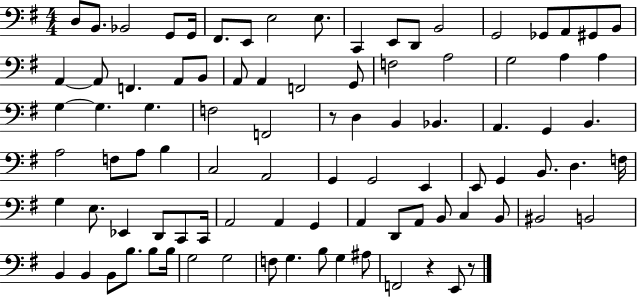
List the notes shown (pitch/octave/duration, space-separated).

D3/e B2/e. Bb2/h G2/e G2/s F#2/e. E2/e E3/h E3/e. C2/q E2/e D2/e B2/h G2/h Gb2/e A2/e G#2/e B2/e A2/q A2/e F2/q. A2/e B2/e A2/e A2/q F2/h G2/e F3/h A3/h G3/h A3/q A3/q G3/q G3/q. G3/q. F3/h F2/h R/e D3/q B2/q Bb2/q. A2/q. G2/q B2/q. A3/h F3/e A3/e B3/q C3/h A2/h G2/q G2/h E2/q E2/e G2/q B2/e. D3/q. F3/s G3/q E3/e. Eb2/q D2/e C2/e C2/s A2/h A2/q G2/q A2/q D2/e A2/e B2/e C3/q B2/e B#2/h B2/h B2/q B2/q B2/e B3/e. B3/e B3/s G3/h G3/h F3/e G3/q. B3/e G3/q A#3/e F2/h R/q E2/e R/e